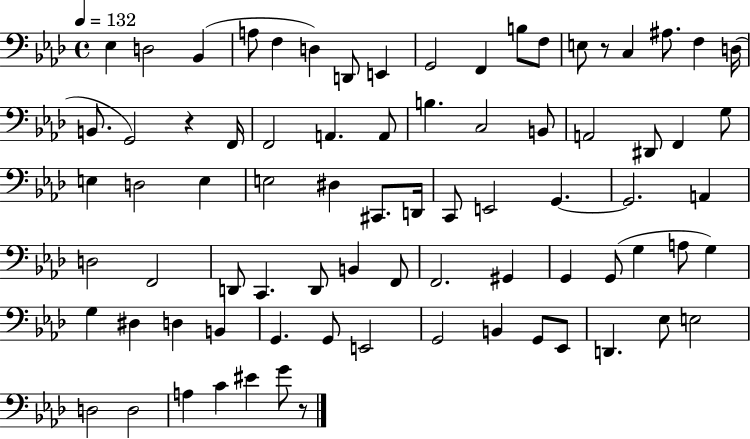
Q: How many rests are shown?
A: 3